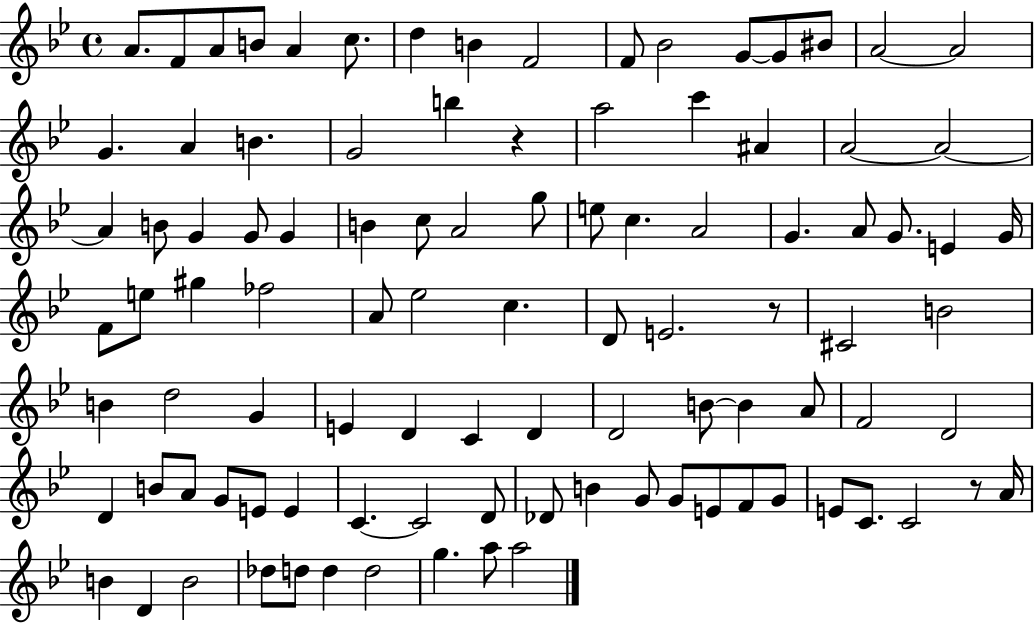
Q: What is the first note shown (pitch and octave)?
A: A4